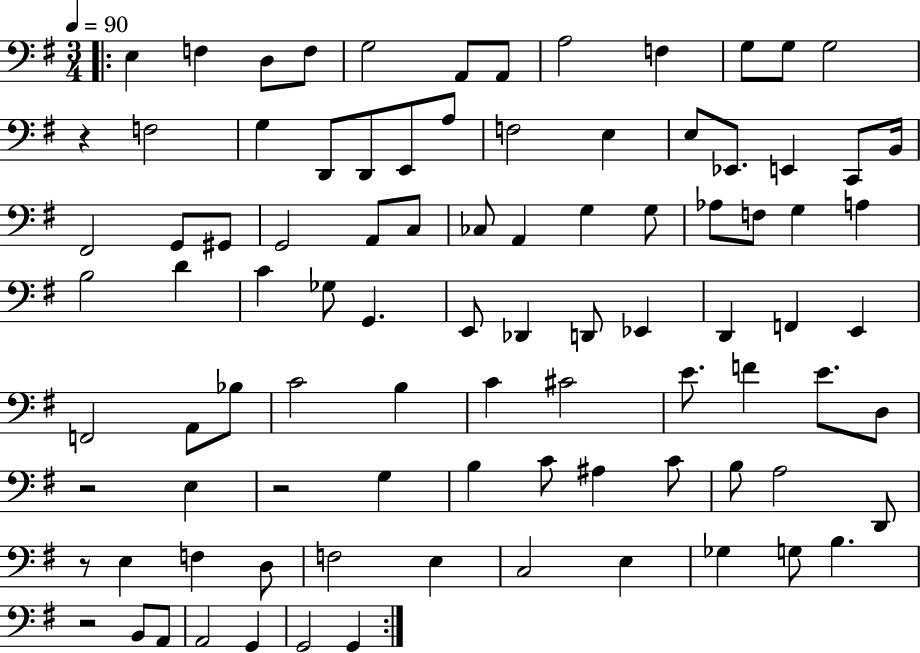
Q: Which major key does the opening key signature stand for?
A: G major